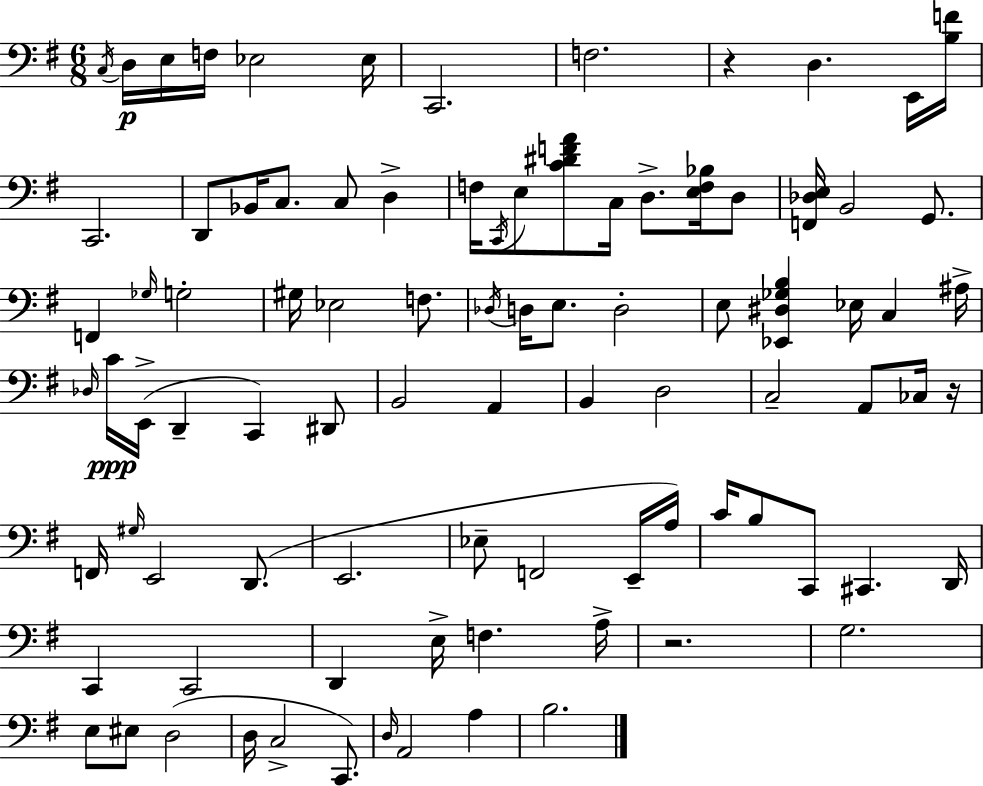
{
  \clef bass
  \numericTimeSignature
  \time 6/8
  \key g \major
  \acciaccatura { c16 }\p d16 e16 f16 ees2 ees16 | c,2. | f2. | r4 d4. e,16 <b f'>16 | \break c,2. | d,8 bes,16 c8. c8 d4-> | f16 \acciaccatura { c,16 } e8 <c' dis' f' a'>8 c16 d8.-> <e f bes>16 d8 | <f, des e>16 b,2 g,8. | \break f,4 \grace { ges16 } g2-. | gis16 ees2 f8. | \acciaccatura { des16 } d16 e8. d2-. | e8 <ees, dis ges b>4 ees16 c4 ais16-> | \break \grace { des16 } c'16\ppp e,16->( d,4-- c,4) dis,8 | b,2 a,4 | b,4 d2 | c2-- a,8 ces16 r16 | \break f,16 \grace { gis16 } e,2 d,8.( | e,2. | ees8-- f,2 e,16-- a16) | c'16 b8 c,8 cis,4. d,16 | \break c,4 c,2 | d,4 e16-> f4. a16-> | r2. | g2. | \break e8 eis8 d2( | d16 c2-> c,8.) | \grace { d16 } a,2 a4 | b2. | \break \bar "|."
}